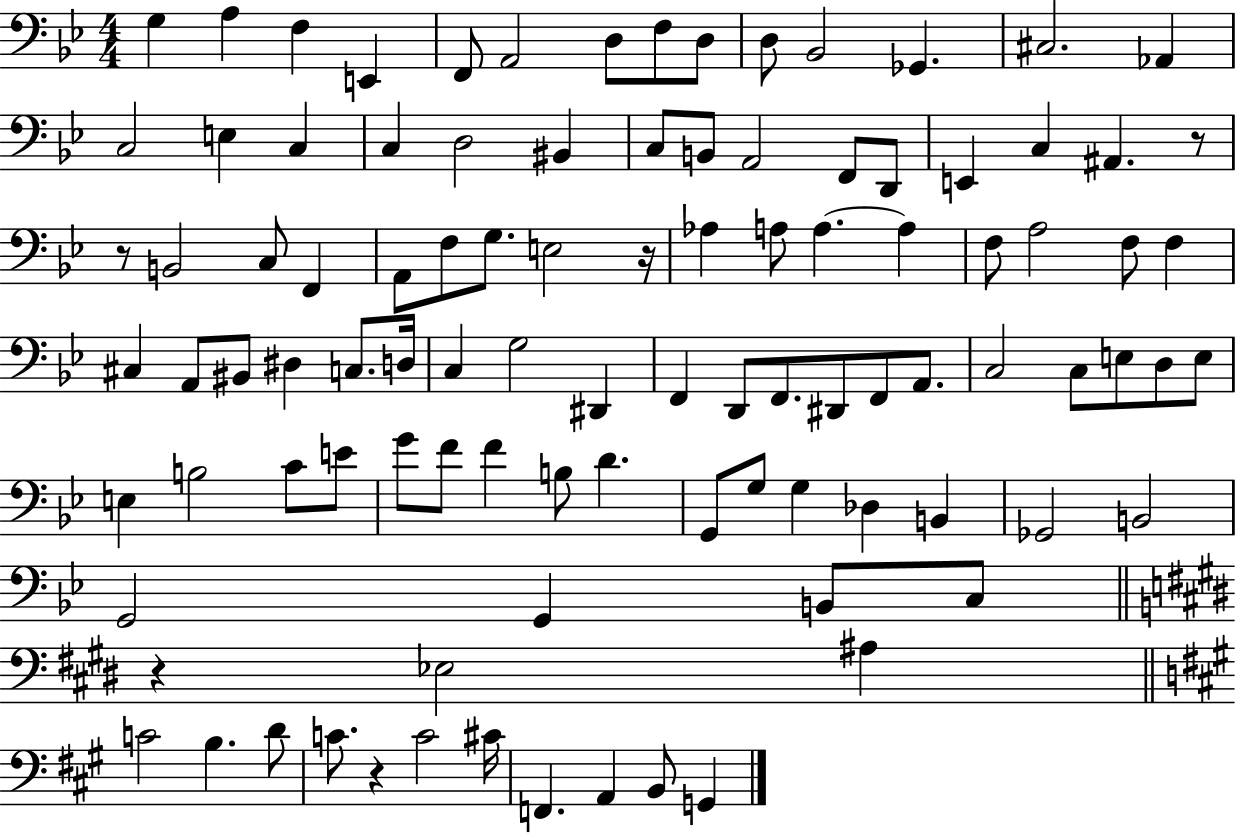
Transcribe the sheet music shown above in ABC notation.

X:1
T:
M:4/4
L:1/8
K:Bb clef=bass
G,2 A,2 F,2 =E,,2 | F,, A,,4 D, F, D, | D, B,,4 _G,,3 | ^C,6 _A,,2 |
C,4 =E,2 C,2 | C,2 D,4 ^B,,2 | C, =B,, A,,4 F,, D,, | =E,,2 C,2 ^A,,3 z |
z =B,,4 C, F,,2 | A,, F, G,3/2 =E,4 z/2 | _A,2 =A, =A,3- =A,2 | F, A,4 F, F,2 |
^C,2 A,, ^B,, ^D,2 =C,3/2 =D,/2 | C,2 G,4 ^D,,2 | F,,2 D,, F,,3/2 ^D,, F,, A,,3/2 | C,4 C, =E, D, =E, |
=E,2 =B,4 C =E | G F F2 =B, D3 | G,, G, G,2 _D,2 =B,,2 | _G,,4 =B,,4 |
G,,4 G,,2 =B,, C, ||
K:E clef=bass
z2 _E,4 ^A,2 ||
K:A clef=bass
=C4 B,3 D | =C3/2 z2 =C4 ^C/2 | =F,,3 A,,2 B,, =G,,2 |]